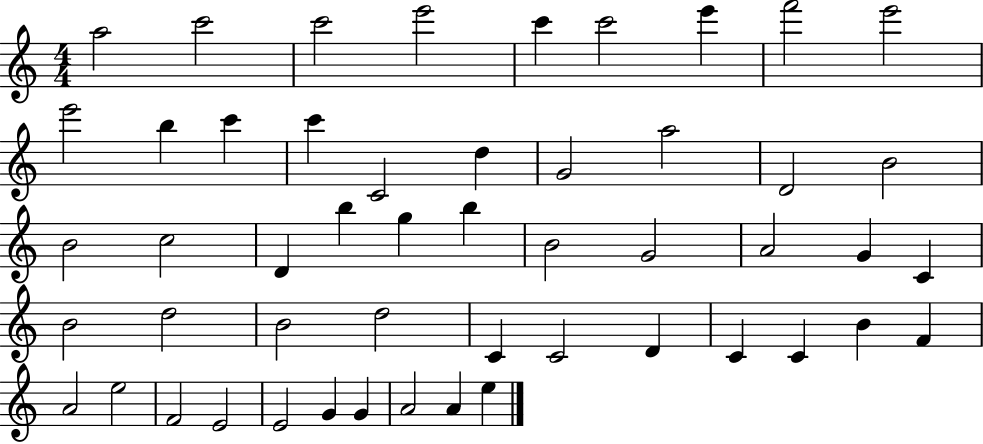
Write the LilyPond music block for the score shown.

{
  \clef treble
  \numericTimeSignature
  \time 4/4
  \key c \major
  a''2 c'''2 | c'''2 e'''2 | c'''4 c'''2 e'''4 | f'''2 e'''2 | \break e'''2 b''4 c'''4 | c'''4 c'2 d''4 | g'2 a''2 | d'2 b'2 | \break b'2 c''2 | d'4 b''4 g''4 b''4 | b'2 g'2 | a'2 g'4 c'4 | \break b'2 d''2 | b'2 d''2 | c'4 c'2 d'4 | c'4 c'4 b'4 f'4 | \break a'2 e''2 | f'2 e'2 | e'2 g'4 g'4 | a'2 a'4 e''4 | \break \bar "|."
}